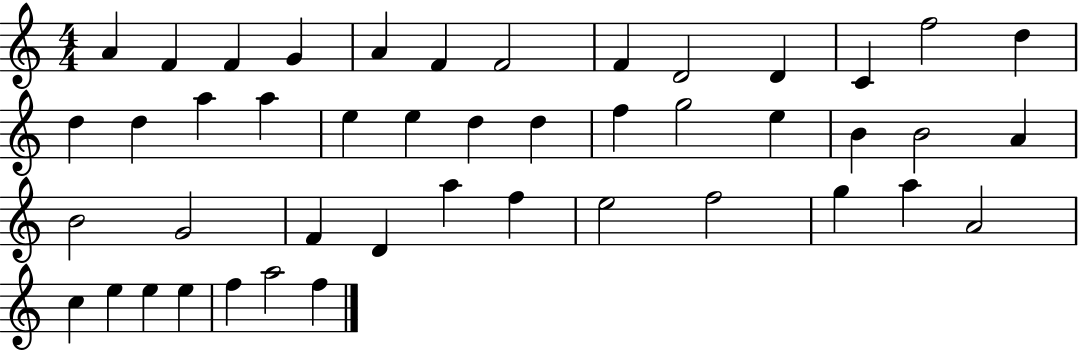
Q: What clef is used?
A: treble